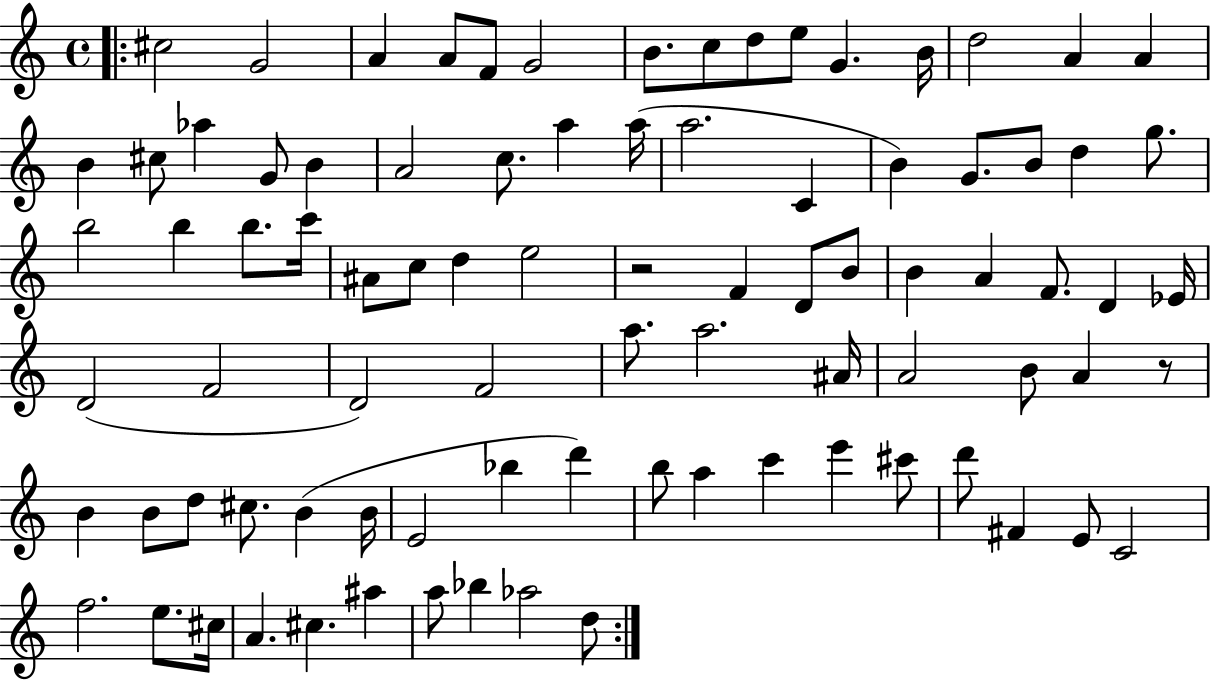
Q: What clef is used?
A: treble